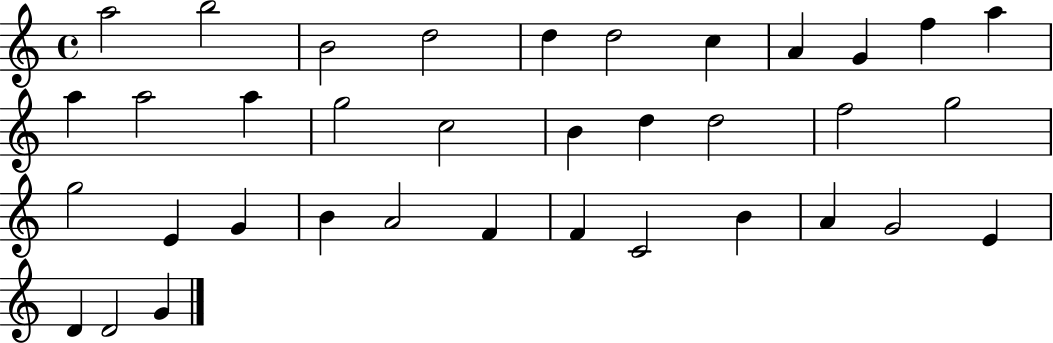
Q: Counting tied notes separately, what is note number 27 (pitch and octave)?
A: F4